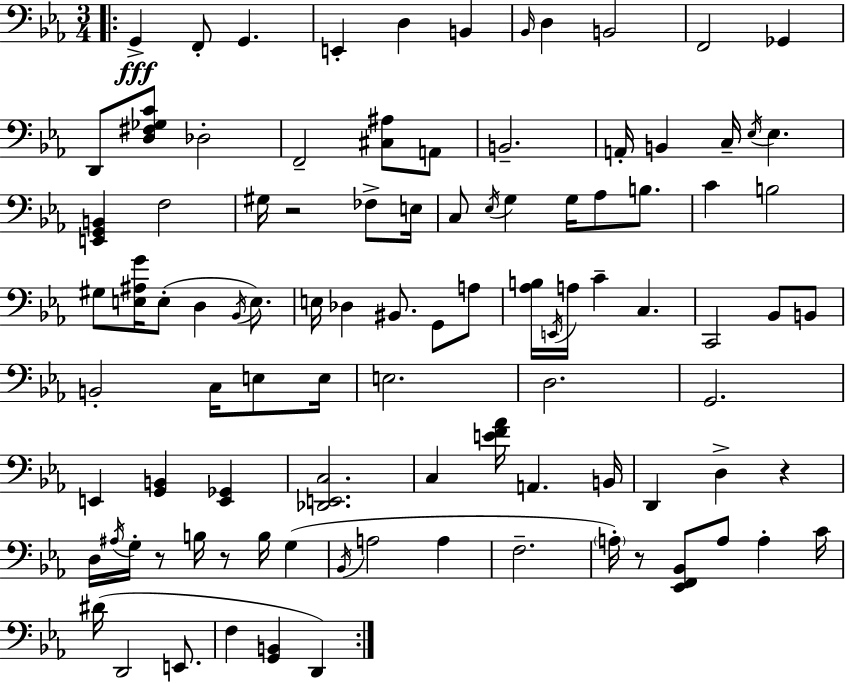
{
  \clef bass
  \numericTimeSignature
  \time 3/4
  \key c \minor
  \repeat volta 2 { \bar ".|:" g,4->\fff f,8-. g,4. | e,4-. d4 b,4 | \grace { bes,16 } d4 b,2 | f,2 ges,4 | \break d,8 <d fis ges c'>8 des2-. | f,2-- <cis ais>8 a,8 | b,2.-- | a,16-. b,4 c16-- \acciaccatura { ees16 } ees4. | \break <e, g, b,>4 f2 | gis16 r2 fes8-> e16 | c8 \acciaccatura { ees16 } g4 g16 aes8 b8. | c'4 b2 | \break gis8 <e ais g'>16 e8-.( d4 \acciaccatura { bes,16 }) e8. | e16 des4 bis,8. g,8 a8 | <aes b>16 \acciaccatura { e,16 } a16 c'4-- c4. | c,2 bes,8 b,8 | \break b,2-. c16 e8 e16 | e2. | d2. | g,2. | \break e,4 <g, b,>4 <e, ges,>4 | <des, e, c>2. | c4 <e' f' aes'>16 a,4. b,16 | d,4 d4-> r4 | \break d16 \acciaccatura { ais16 } g16-. r8 b16 r8 b16 g4( | \acciaccatura { bes,16 } a2 a4 | f2.-- | \parenthesize a16-.) r8 <ees, f, bes,>8 a8 a4-. c'16 | \break dis'16( d,2 e,8. | f4 <g, b,>4 d,4) | }
}